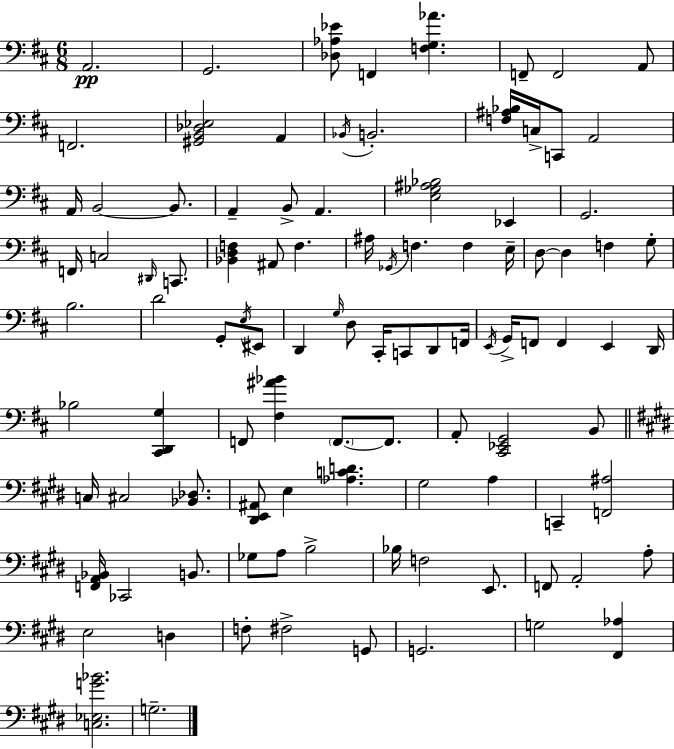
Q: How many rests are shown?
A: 0